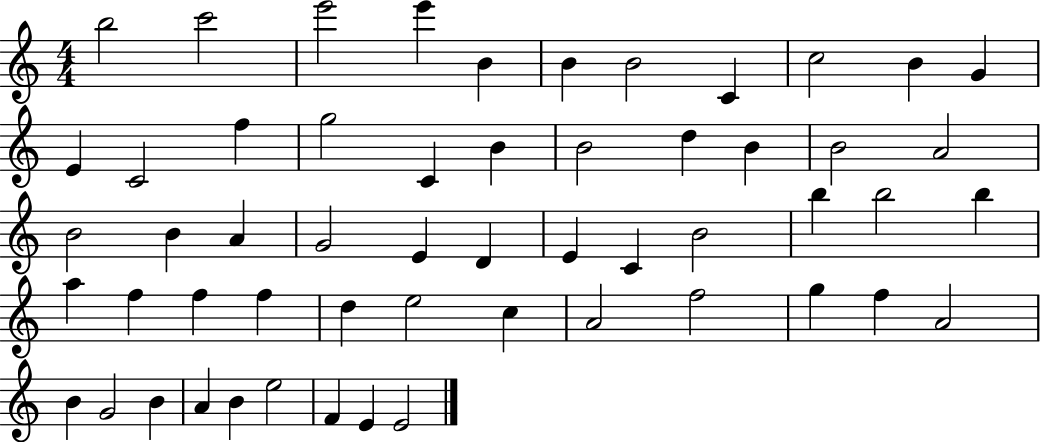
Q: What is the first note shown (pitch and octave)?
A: B5